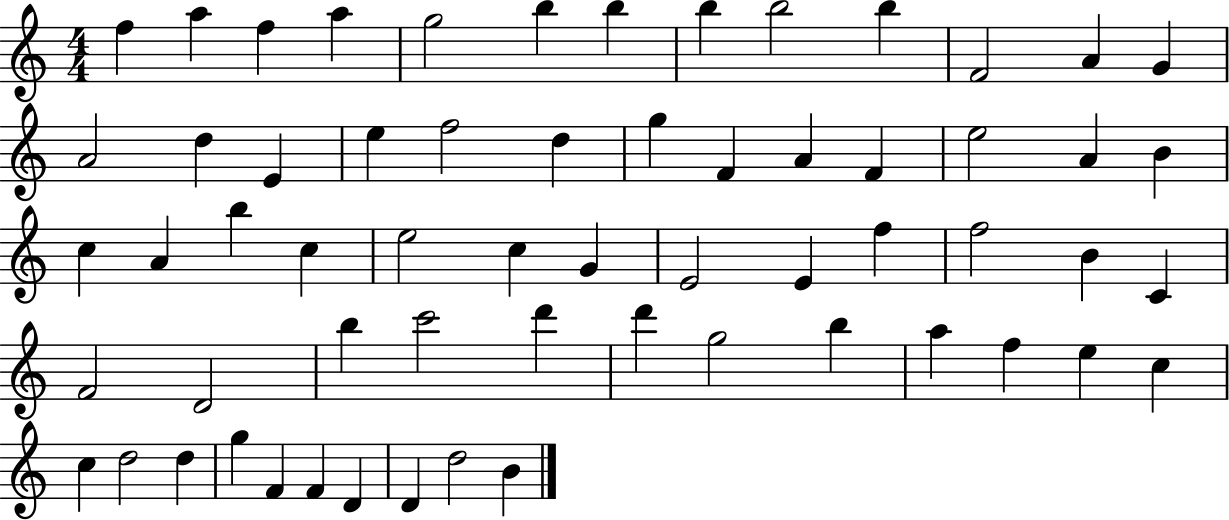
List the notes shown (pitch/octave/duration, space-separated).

F5/q A5/q F5/q A5/q G5/h B5/q B5/q B5/q B5/h B5/q F4/h A4/q G4/q A4/h D5/q E4/q E5/q F5/h D5/q G5/q F4/q A4/q F4/q E5/h A4/q B4/q C5/q A4/q B5/q C5/q E5/h C5/q G4/q E4/h E4/q F5/q F5/h B4/q C4/q F4/h D4/h B5/q C6/h D6/q D6/q G5/h B5/q A5/q F5/q E5/q C5/q C5/q D5/h D5/q G5/q F4/q F4/q D4/q D4/q D5/h B4/q